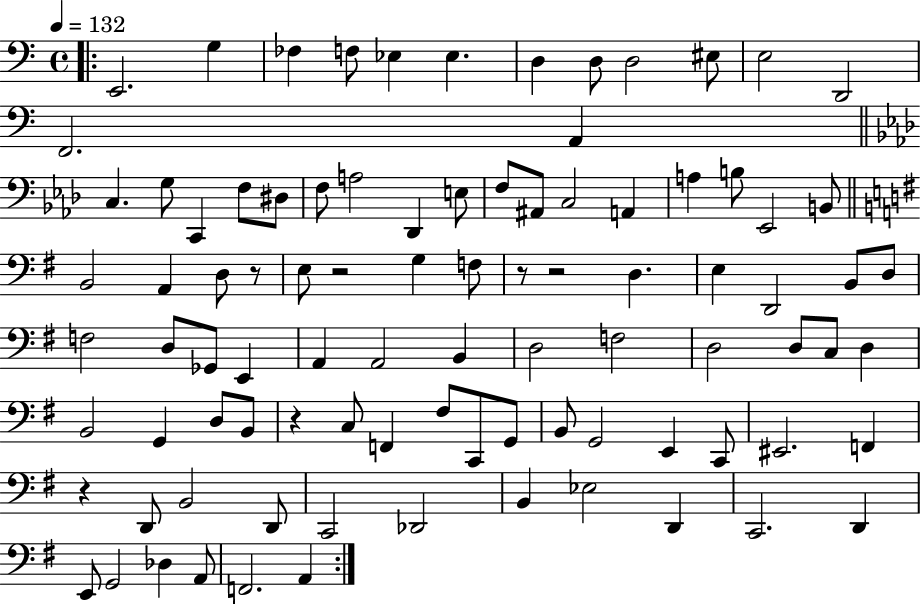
X:1
T:
M:C
L:1/8
Q:1/4=132
K:C clef=bass
|: E,,6 G,2 | _F,2 =F, _E,2 _E,3 | D,2 D, D,4 ^E, | E,4 D,,4 |
F,,6 A,,2 ||
K:Ab clef=bass
C,3 G, C,,2 F, ^D, | F, =A,4 D,,2 =E, | F, ^A,, C,4 =A,,2 | =A,2 =B, E,,4 =B,, ||
K:Em clef=bass
B,,4 A,,2 D, z | E, z4 G,2 =F, | z z4 D,3 | E,2 D,,4 B,, D, |
=F,4 D, _G,, E,,2 | A,,2 A,,4 B,,2 | D,4 =F,4 | D,4 D, C, D,2 |
B,,4 G,,2 D, B,, | z2 C, =F,,2 ^F, C,, G,, | B,, G,,4 E,,2 C,, | ^E,,6 =F,,2 |
z2 D,, B,,4 D,, | C,,4 _D,,4 | B,,2 _E,4 D,,2 | C,,6 D,,2 |
E,, G,,4 _D,2 A,, | =F,,6 A,,2 :|